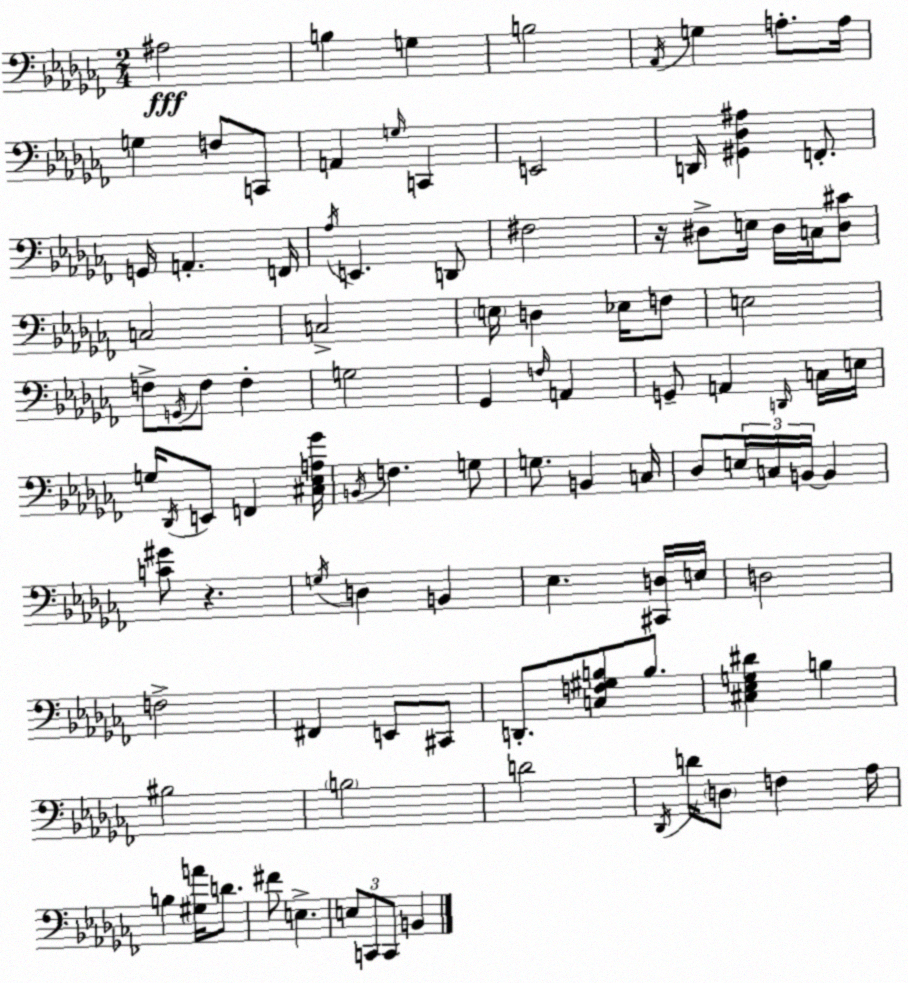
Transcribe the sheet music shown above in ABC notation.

X:1
T:
M:2/4
L:1/8
K:Abm clef=bass
!fff!^A,4 | =B,2 =G,2 | =B,4 | {/A,,/2} =G,2 .=A,3/2 =A,/2 |
=G,2 =F, =C,, | =A,,2 {=G,/2} =C,,2 | =E,,4 | =D,,/2 [^G,,_D,^A,]2 .=F,,3/2 |
=G,,/2 .=A,,3 =F,,/2 | {/A,/2} =E,,3 =D,, | ^F,4 | z/2 !accent!^D, =E,/2 ^D,/2 =C,/2 [^D,^C] |
=C,4 | !accent!=C,4 | =E,/2 =D,2 _E,/2 =F, | =E,4 |
!accent!=F, {/=G,,/2} =F, .=F,2 | =G,4 | G,,2 {=F,/2} =A,,2 | !tenuto!=G,, =A,,2 {=D,,/2} =C,/2 =E,/2 |
=G,/2 {/D,,/2} =E,, =F,,2 [^C,_E,=A,_G]/2 | {/=B,,/2} =F,3 =G, | =G,3/2 =B,,2 =C,/2 | D, (3=E,/2 =C,/2 =B,,/2- =B,,2 |
[=C^G] z3 | {/=G,/2} =D,2 =B,,2 | E,3 [^C,,=D,]/2 =E,/2 | =D,4 |
!accent!=F,4 | ^F,,2 =E,, ^C,, | .=D,,3/2 [=C,=F,^G,=B,] =B,3/2 | [^C,E,=G,^D]2 =B,2 |
^B,4 | =B,4 | =D4 | {/D,,/2} =D/2 =D, =F,2 A,/2 |
=B,2 [^G,=A]/2 =D3/2 | ^F !accent!=E,3 | (3=E, =C,, =C,, =B,,2 |]